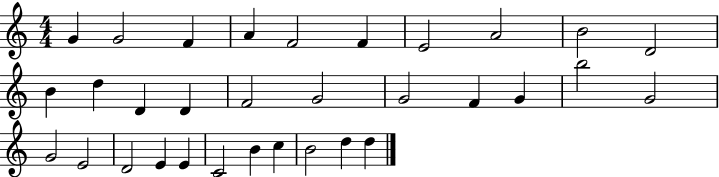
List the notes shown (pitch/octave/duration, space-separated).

G4/q G4/h F4/q A4/q F4/h F4/q E4/h A4/h B4/h D4/h B4/q D5/q D4/q D4/q F4/h G4/h G4/h F4/q G4/q B5/h G4/h G4/h E4/h D4/h E4/q E4/q C4/h B4/q C5/q B4/h D5/q D5/q